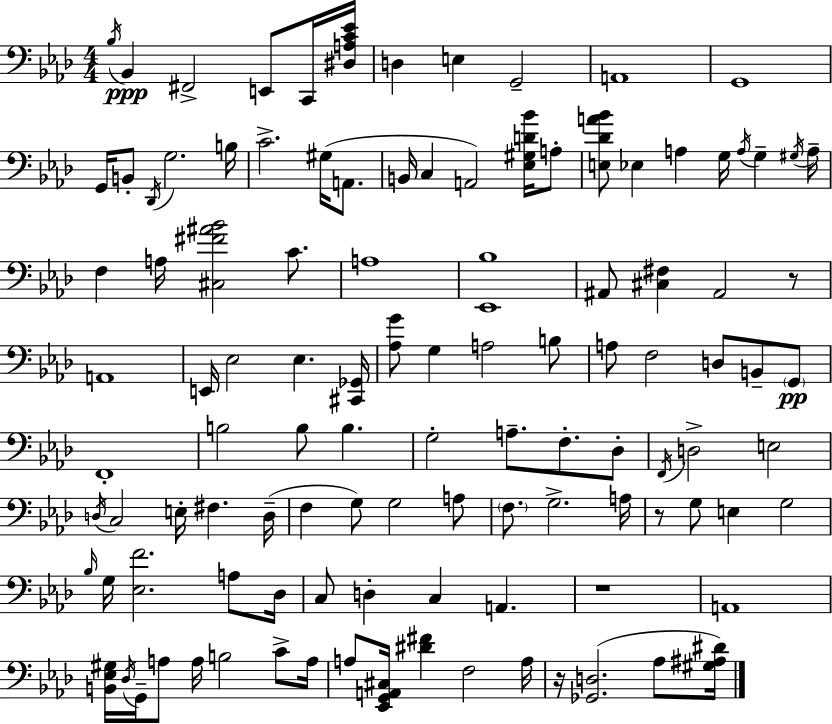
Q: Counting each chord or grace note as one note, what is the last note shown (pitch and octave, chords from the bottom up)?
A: [G#3,A#3,D#4]